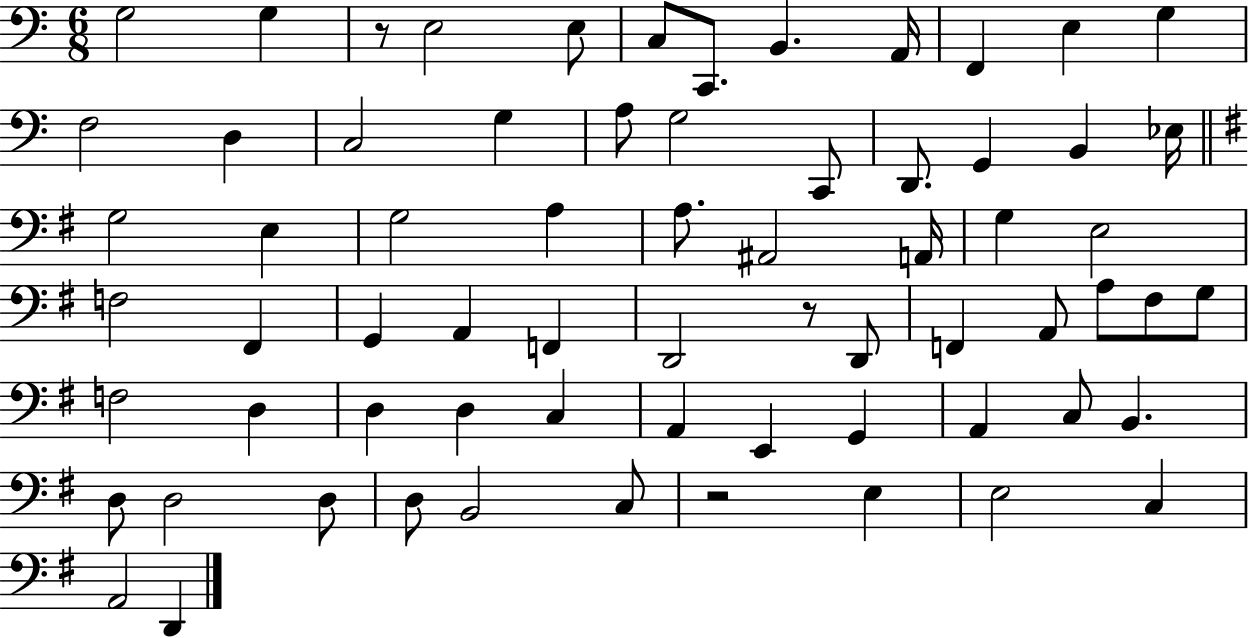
G3/h G3/q R/e E3/h E3/e C3/e C2/e. B2/q. A2/s F2/q E3/q G3/q F3/h D3/q C3/h G3/q A3/e G3/h C2/e D2/e. G2/q B2/q Eb3/s G3/h E3/q G3/h A3/q A3/e. A#2/h A2/s G3/q E3/h F3/h F#2/q G2/q A2/q F2/q D2/h R/e D2/e F2/q A2/e A3/e F#3/e G3/e F3/h D3/q D3/q D3/q C3/q A2/q E2/q G2/q A2/q C3/e B2/q. D3/e D3/h D3/e D3/e B2/h C3/e R/h E3/q E3/h C3/q A2/h D2/q